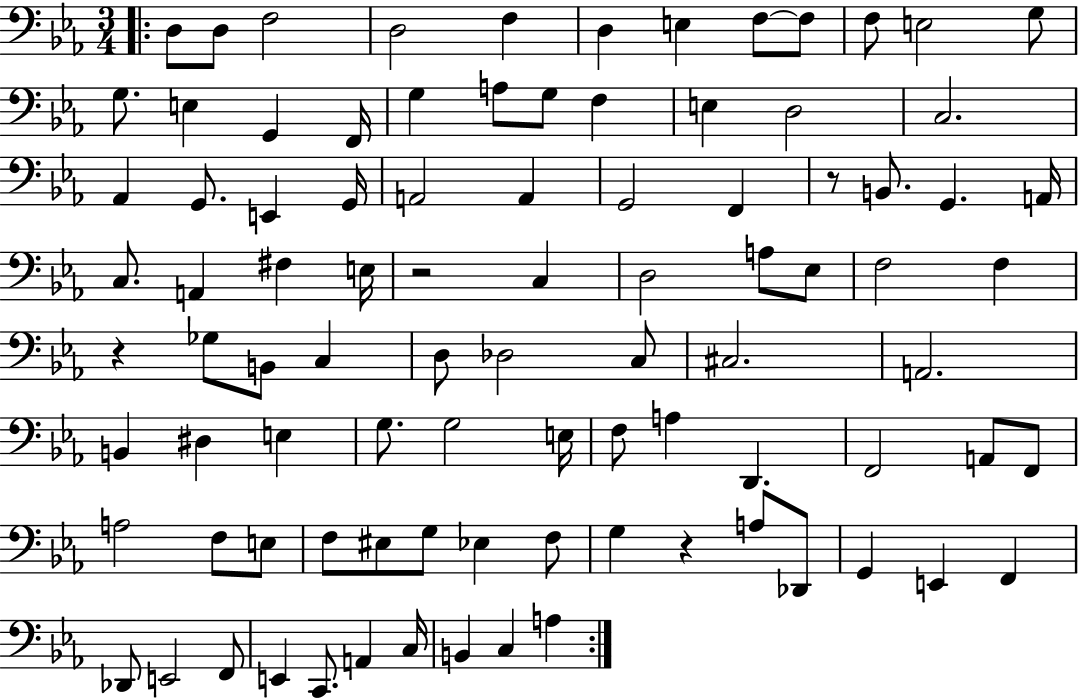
{
  \clef bass
  \numericTimeSignature
  \time 3/4
  \key ees \major
  \repeat volta 2 { \bar ".|:" d8 d8 f2 | d2 f4 | d4 e4 f8~ f8 | f8 e2 g8 | \break g8. e4 g,4 f,16 | g4 a8 g8 f4 | e4 d2 | c2. | \break aes,4 g,8. e,4 g,16 | a,2 a,4 | g,2 f,4 | r8 b,8. g,4. a,16 | \break c8. a,4 fis4 e16 | r2 c4 | d2 a8 ees8 | f2 f4 | \break r4 ges8 b,8 c4 | d8 des2 c8 | cis2. | a,2. | \break b,4 dis4 e4 | g8. g2 e16 | f8 a4 d,4. | f,2 a,8 f,8 | \break a2 f8 e8 | f8 eis8 g8 ees4 f8 | g4 r4 a8 des,8 | g,4 e,4 f,4 | \break des,8 e,2 f,8 | e,4 c,8. a,4 c16 | b,4 c4 a4 | }
}